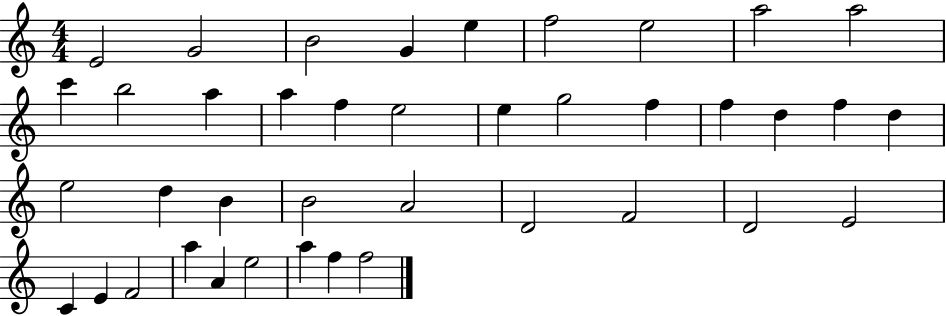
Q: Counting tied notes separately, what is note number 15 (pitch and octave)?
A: E5